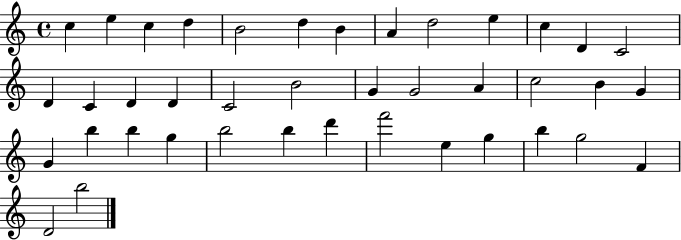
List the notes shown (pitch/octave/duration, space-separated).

C5/q E5/q C5/q D5/q B4/h D5/q B4/q A4/q D5/h E5/q C5/q D4/q C4/h D4/q C4/q D4/q D4/q C4/h B4/h G4/q G4/h A4/q C5/h B4/q G4/q G4/q B5/q B5/q G5/q B5/h B5/q D6/q F6/h E5/q G5/q B5/q G5/h F4/q D4/h B5/h